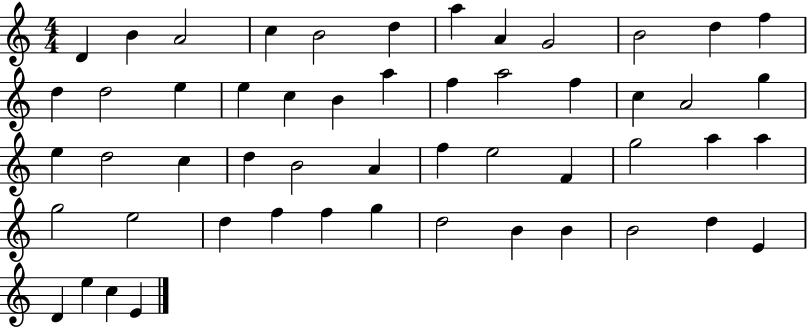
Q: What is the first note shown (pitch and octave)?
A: D4